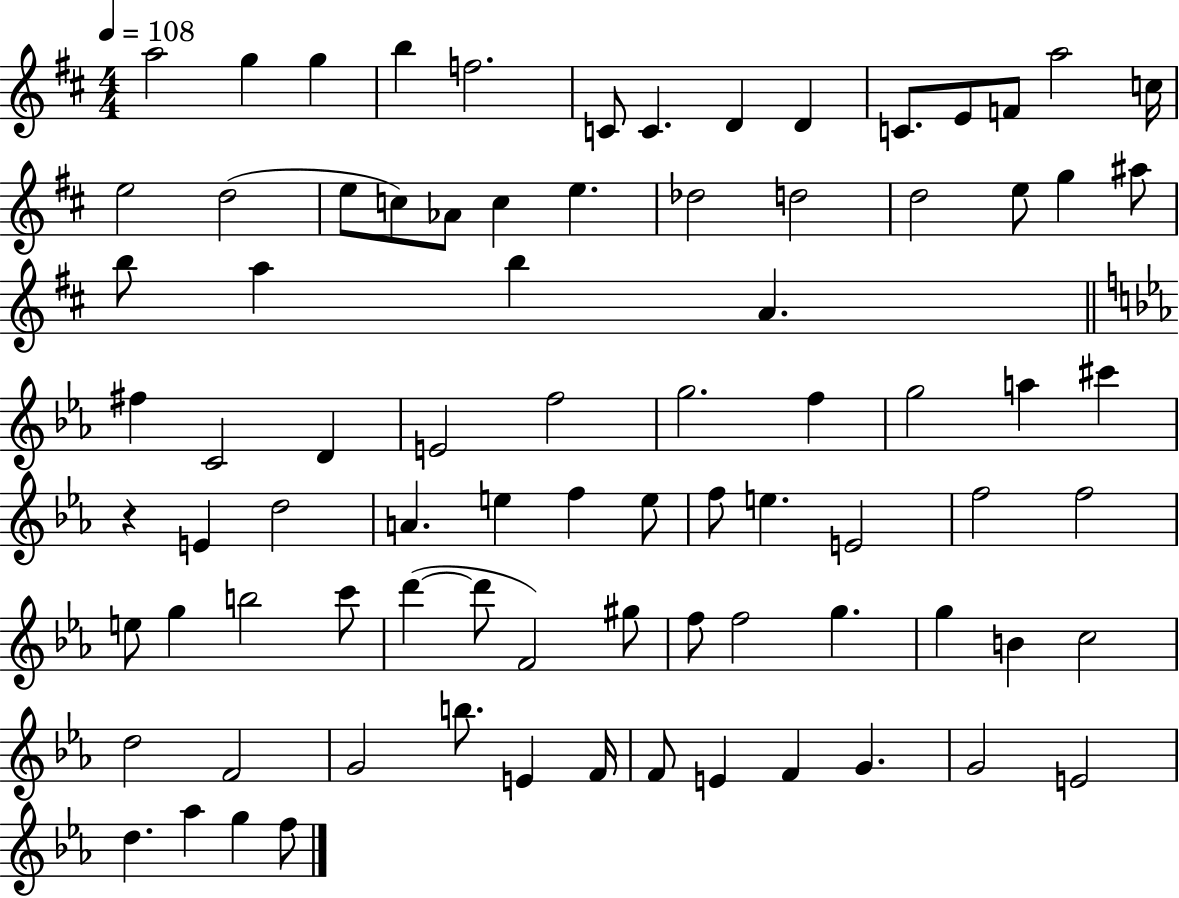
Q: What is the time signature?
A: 4/4